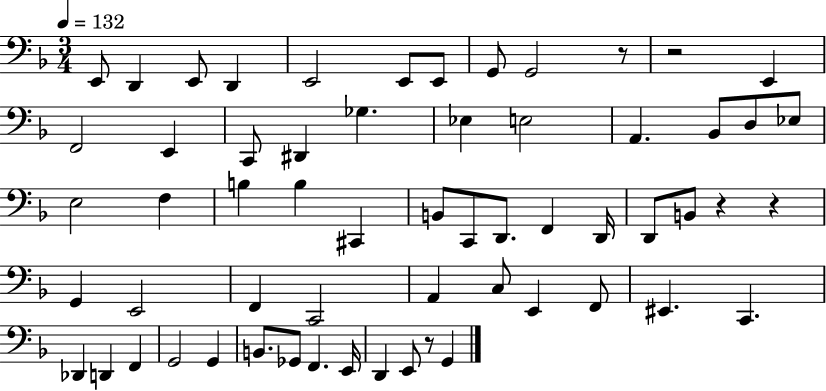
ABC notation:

X:1
T:
M:3/4
L:1/8
Q:1/4=132
K:F clef=bass
E,, D,,2 E,, D,,2 | E,,4 E,, E,, | G,, G,,4 z | z4 E,,2 |
F,,4 E,,2 | C,, ^D,,2 _G,3 | _E,2 =E,4 | A,,3 B,, D, _E, |
E,4 F,2 | =B,2 =B,2 ^C,,2 | =B,, C,, D,,3/2 F,,2 D,,/2 | D,, =B,, z2 z2 |
G,,2 E,,4 | F,,2 C,,4 | A,,2 C, E,,2 F,, | ^E,,3 C,,3 |
_D,,2 =D,,2 F,,2 | G,,4 G,,2 | =B,,3/2 _G,, F,,3 E,,/2 | D,,2 E,, z G,,2 |]